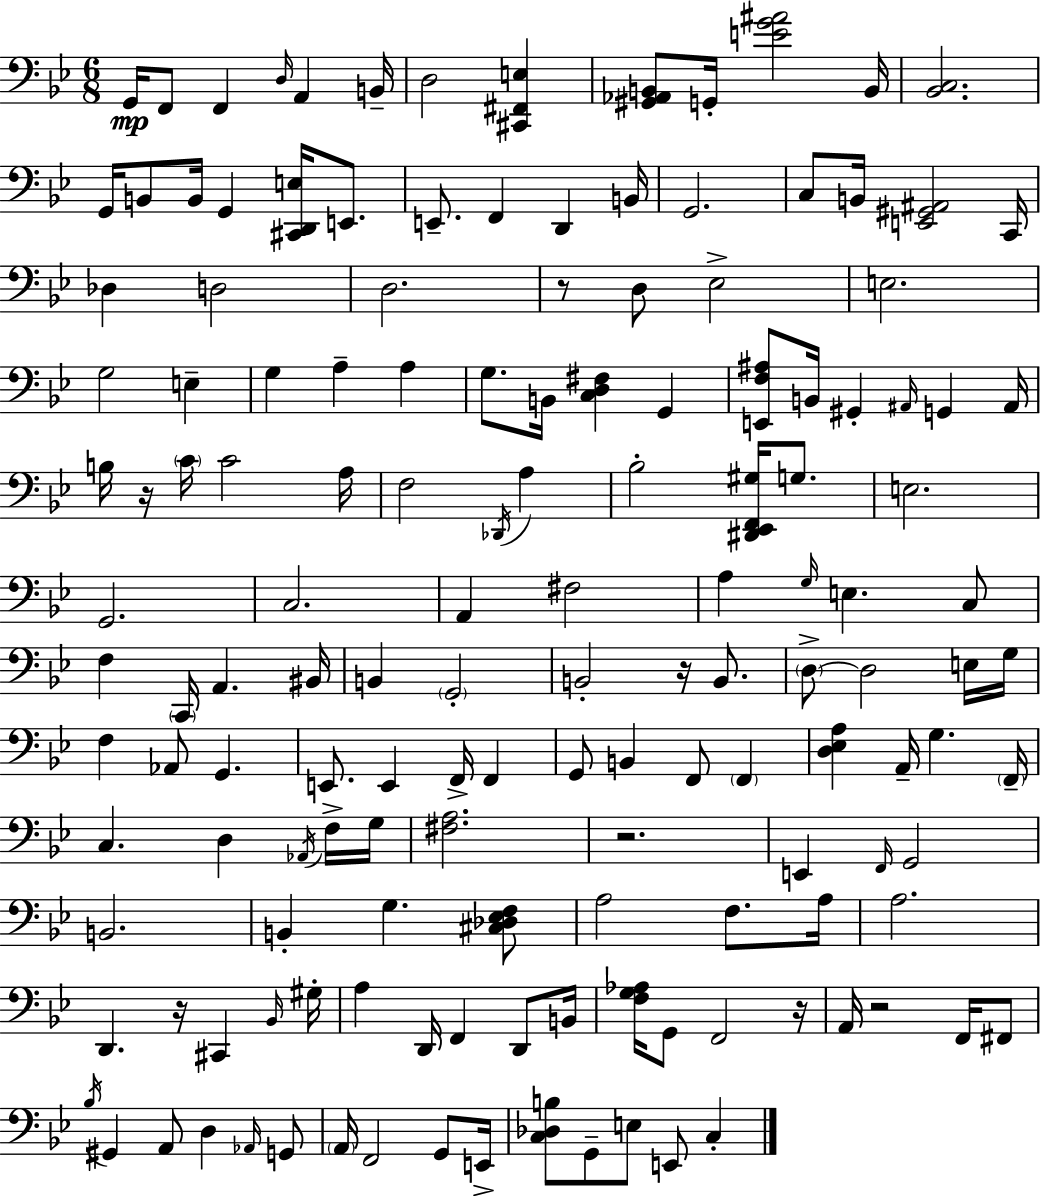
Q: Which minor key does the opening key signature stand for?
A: G minor